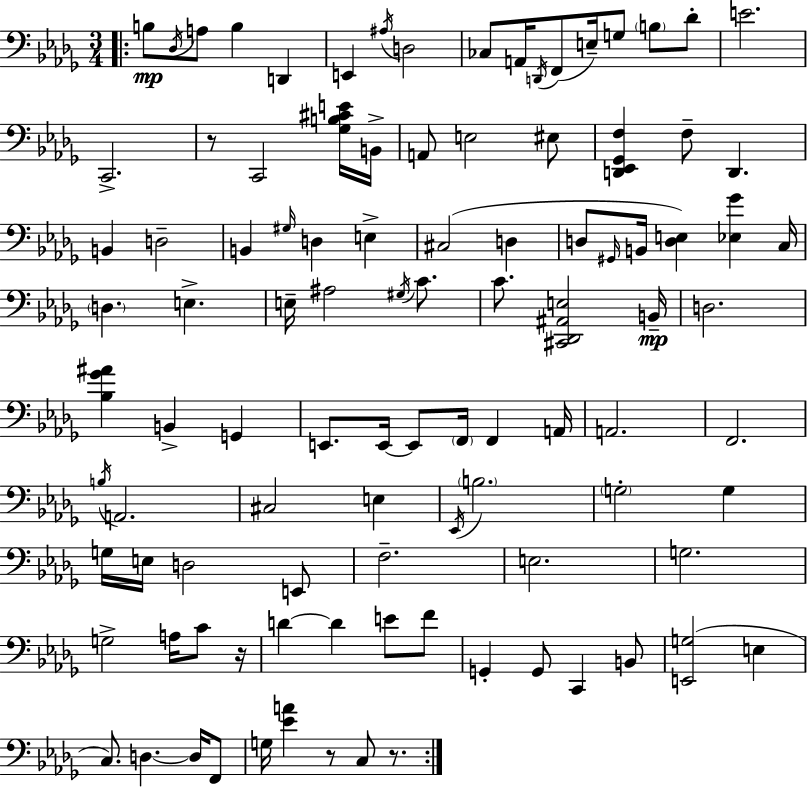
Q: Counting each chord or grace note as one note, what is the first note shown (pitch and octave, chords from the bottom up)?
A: B3